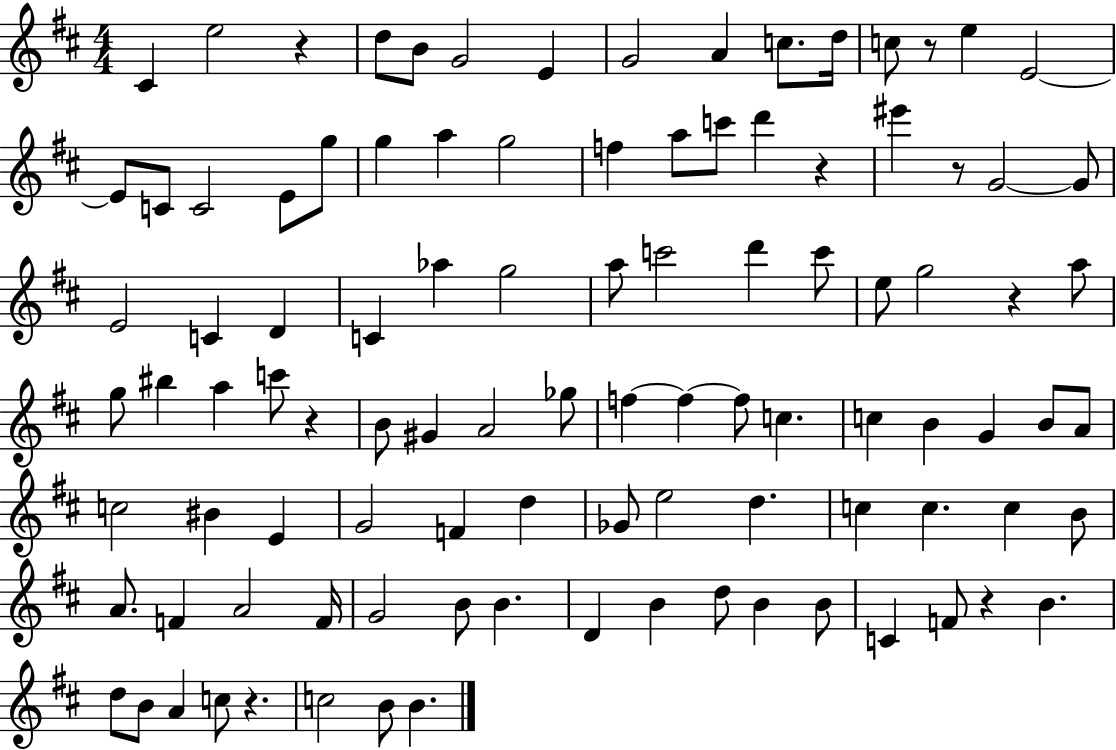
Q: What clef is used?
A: treble